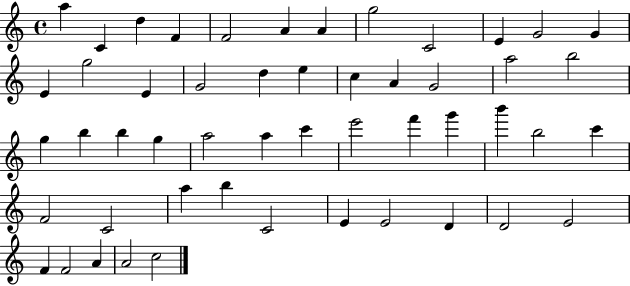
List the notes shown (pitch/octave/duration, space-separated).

A5/q C4/q D5/q F4/q F4/h A4/q A4/q G5/h C4/h E4/q G4/h G4/q E4/q G5/h E4/q G4/h D5/q E5/q C5/q A4/q G4/h A5/h B5/h G5/q B5/q B5/q G5/q A5/h A5/q C6/q E6/h F6/q G6/q B6/q B5/h C6/q F4/h C4/h A5/q B5/q C4/h E4/q E4/h D4/q D4/h E4/h F4/q F4/h A4/q A4/h C5/h